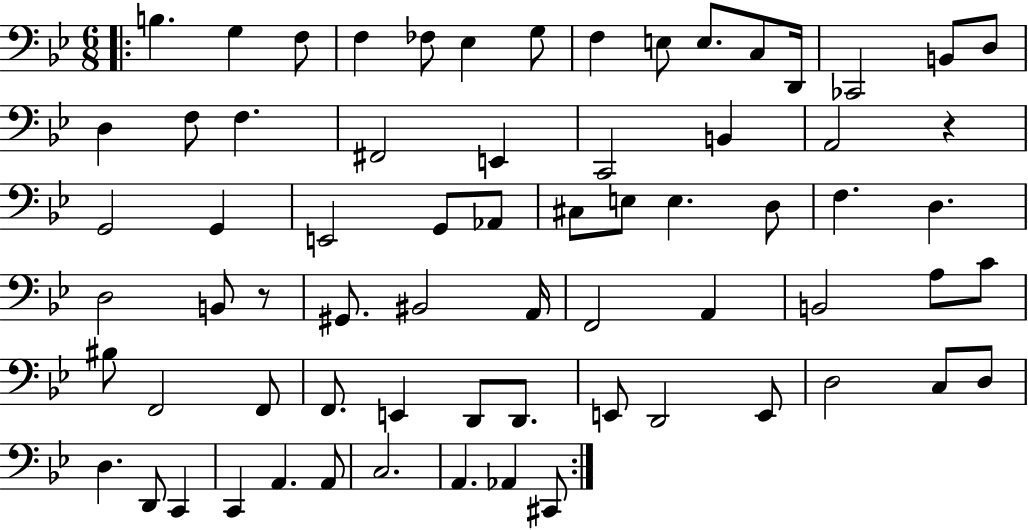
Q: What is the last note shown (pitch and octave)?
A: C#2